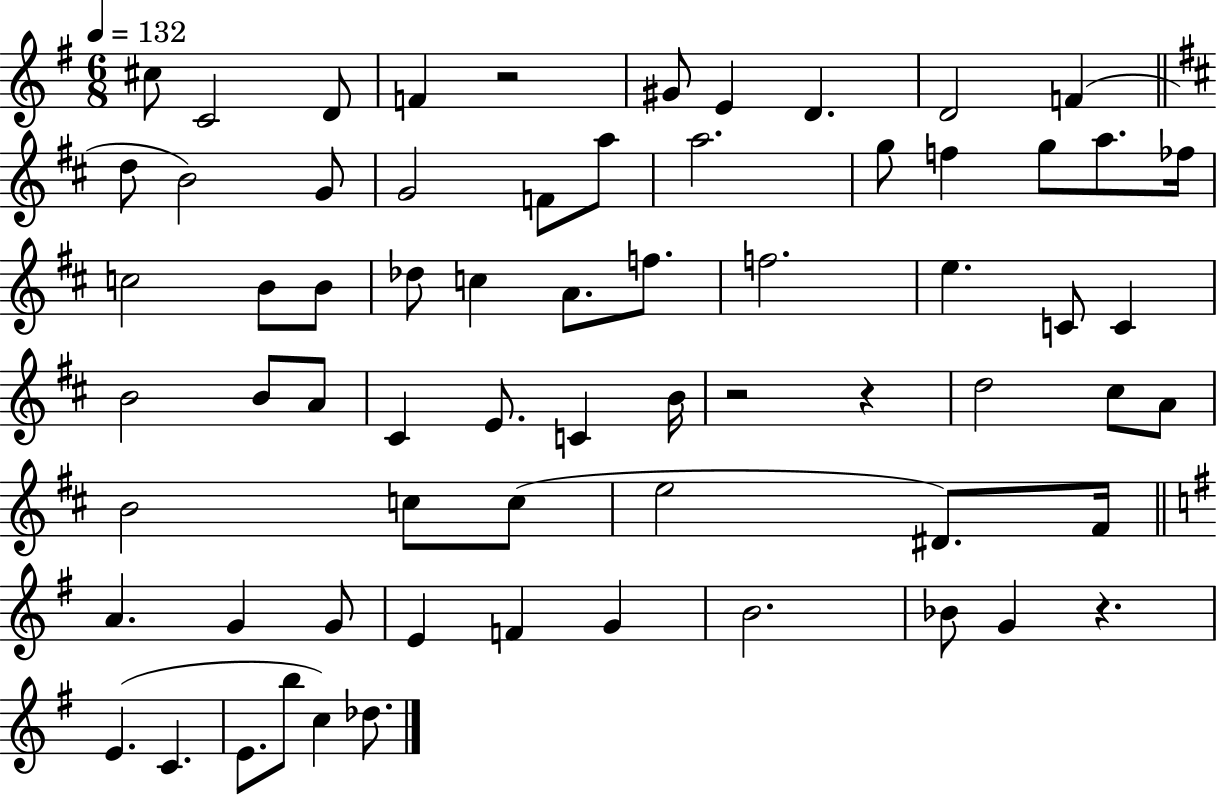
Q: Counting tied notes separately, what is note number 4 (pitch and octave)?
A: F4